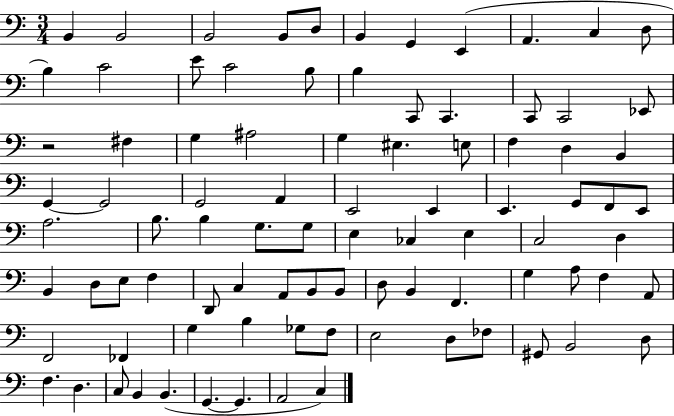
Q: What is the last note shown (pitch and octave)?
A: C3